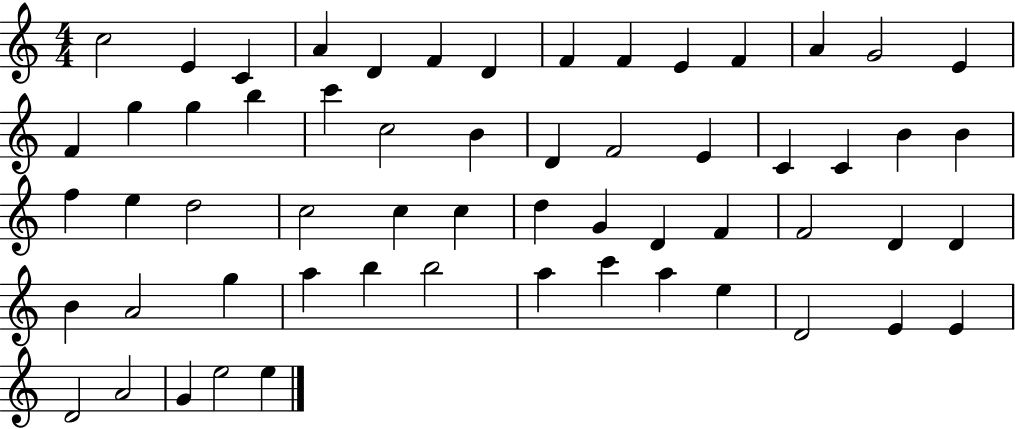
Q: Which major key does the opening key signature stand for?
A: C major